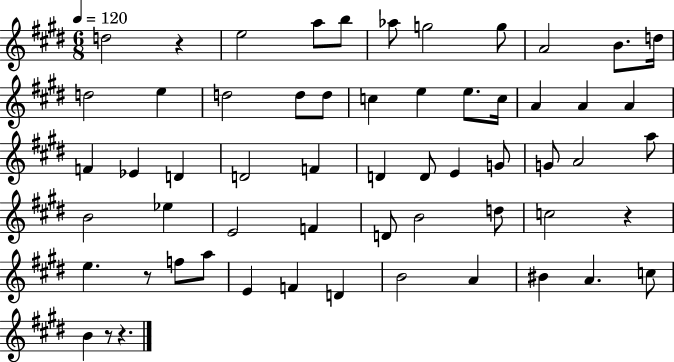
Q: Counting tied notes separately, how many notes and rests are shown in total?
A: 59